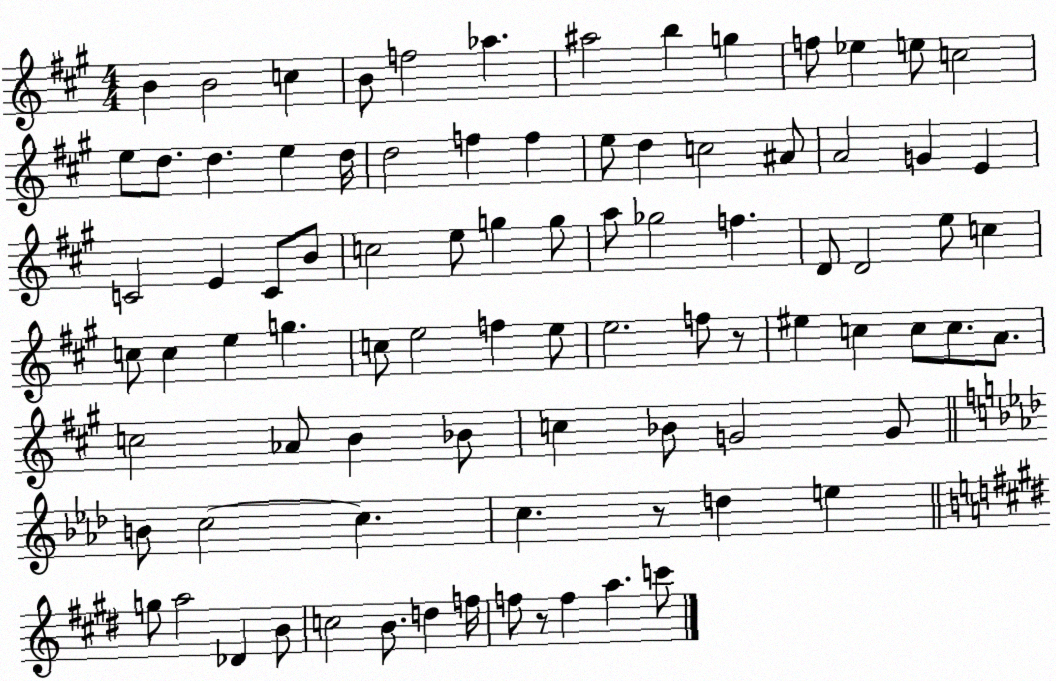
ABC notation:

X:1
T:
M:4/4
L:1/8
K:A
B2 B4 =c2 | B =f4 _a3 | ^a4 b2 =g2 | =f _e2 =e =c4 |
e d3/2 d3 e2 d/2 | d4 =f2 =f2 | e d2 =c4 ^A | A4 =G2 E2 |
=C4 E2 =C B | =c4 e =g2 =g | a _g4 =f3 | D D4 e =c2 |
=c =c2 e2 =g3 | =c e4 =f2 e | e6 =f z | ^e2 =c2 =c =c3/2 A3/2 |
=c4 _A B2 _B | =c2 _B =G4 =G ||
K:Ab
=B c4- c3 | c3 z =d2 =e2 ||
K:E
=g a4 _D2 B | =c4 B3/2 =d2 =f/2 | =f z =f2 a3 =c' |]